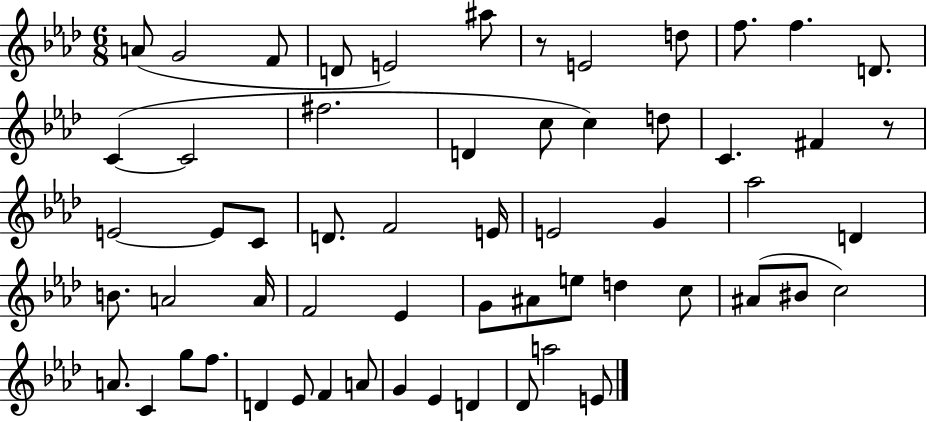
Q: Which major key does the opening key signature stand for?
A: Ab major